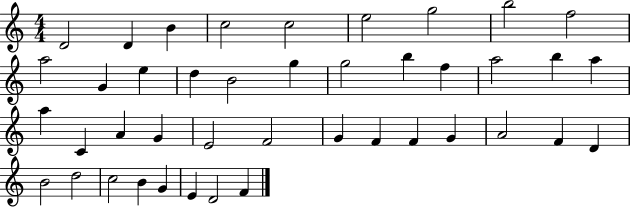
D4/h D4/q B4/q C5/h C5/h E5/h G5/h B5/h F5/h A5/h G4/q E5/q D5/q B4/h G5/q G5/h B5/q F5/q A5/h B5/q A5/q A5/q C4/q A4/q G4/q E4/h F4/h G4/q F4/q F4/q G4/q A4/h F4/q D4/q B4/h D5/h C5/h B4/q G4/q E4/q D4/h F4/q